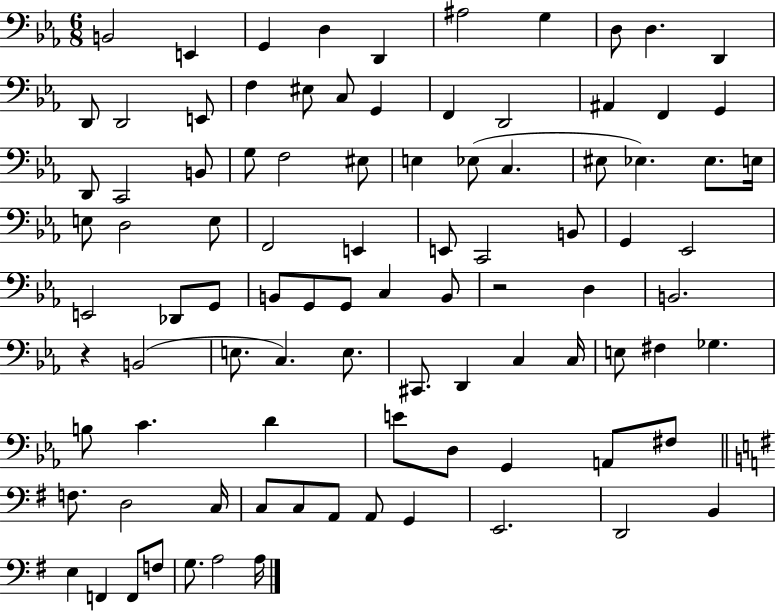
B2/h E2/q G2/q D3/q D2/q A#3/h G3/q D3/e D3/q. D2/q D2/e D2/h E2/e F3/q E#3/e C3/e G2/q F2/q D2/h A#2/q F2/q G2/q D2/e C2/h B2/e G3/e F3/h E#3/e E3/q Eb3/e C3/q. E#3/e Eb3/q. Eb3/e. E3/s E3/e D3/h E3/e F2/h E2/q E2/e C2/h B2/e G2/q Eb2/h E2/h Db2/e G2/e B2/e G2/e G2/e C3/q B2/e R/h D3/q B2/h. R/q B2/h E3/e. C3/q. E3/e. C#2/e. D2/q C3/q C3/s E3/e F#3/q Gb3/q. B3/e C4/q. D4/q E4/e D3/e G2/q A2/e F#3/e F3/e. D3/h C3/s C3/e C3/e A2/e A2/e G2/q E2/h. D2/h B2/q E3/q F2/q F2/e F3/e G3/e. A3/h A3/s